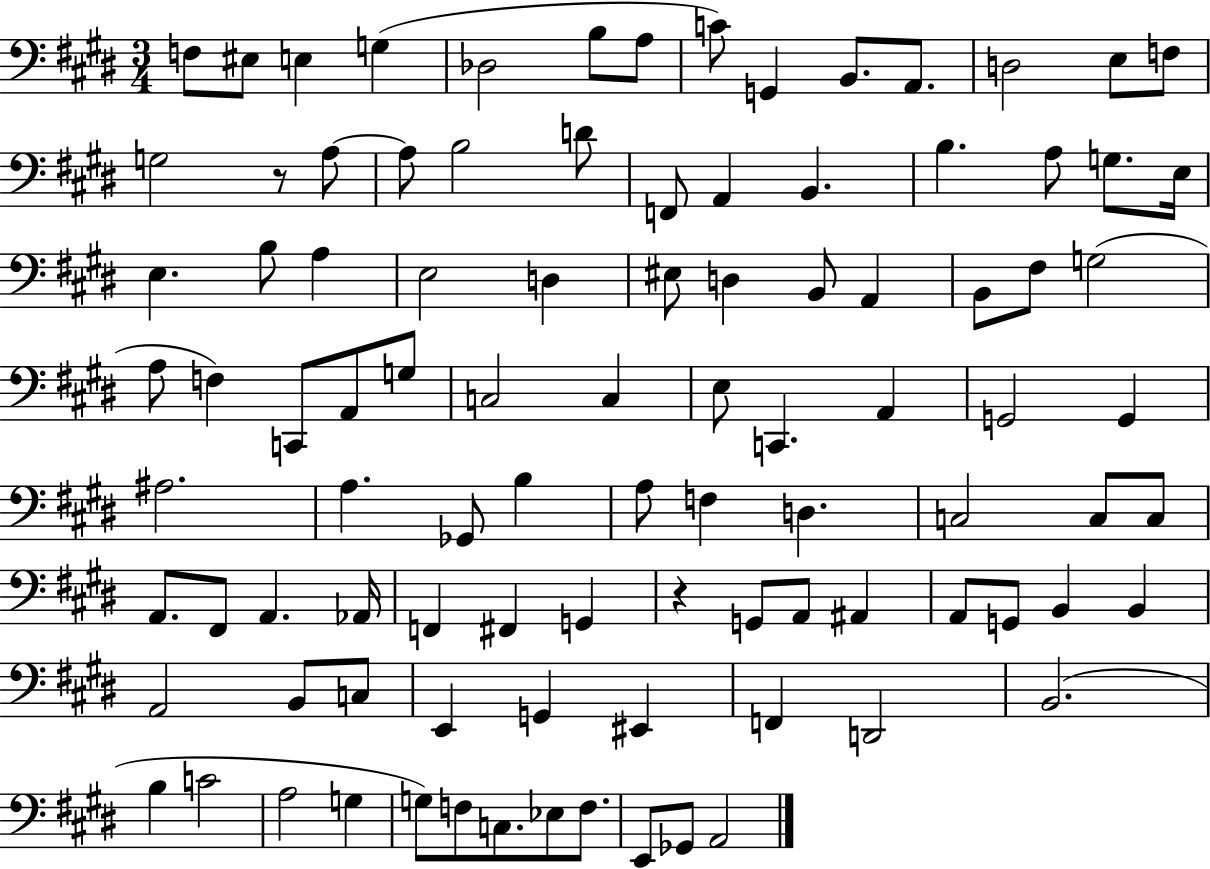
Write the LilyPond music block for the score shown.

{
  \clef bass
  \numericTimeSignature
  \time 3/4
  \key e \major
  f8 eis8 e4 g4( | des2 b8 a8 | c'8) g,4 b,8. a,8. | d2 e8 f8 | \break g2 r8 a8~ | a8 b2 d'8 | f,8 a,4 b,4. | b4. a8 g8. e16 | \break e4. b8 a4 | e2 d4 | eis8 d4 b,8 a,4 | b,8 fis8 g2( | \break a8 f4) c,8 a,8 g8 | c2 c4 | e8 c,4. a,4 | g,2 g,4 | \break ais2. | a4. ges,8 b4 | a8 f4 d4. | c2 c8 c8 | \break a,8. fis,8 a,4. aes,16 | f,4 fis,4 g,4 | r4 g,8 a,8 ais,4 | a,8 g,8 b,4 b,4 | \break a,2 b,8 c8 | e,4 g,4 eis,4 | f,4 d,2 | b,2.( | \break b4 c'2 | a2 g4 | g8) f8 c8. ees8 f8. | e,8 ges,8 a,2 | \break \bar "|."
}